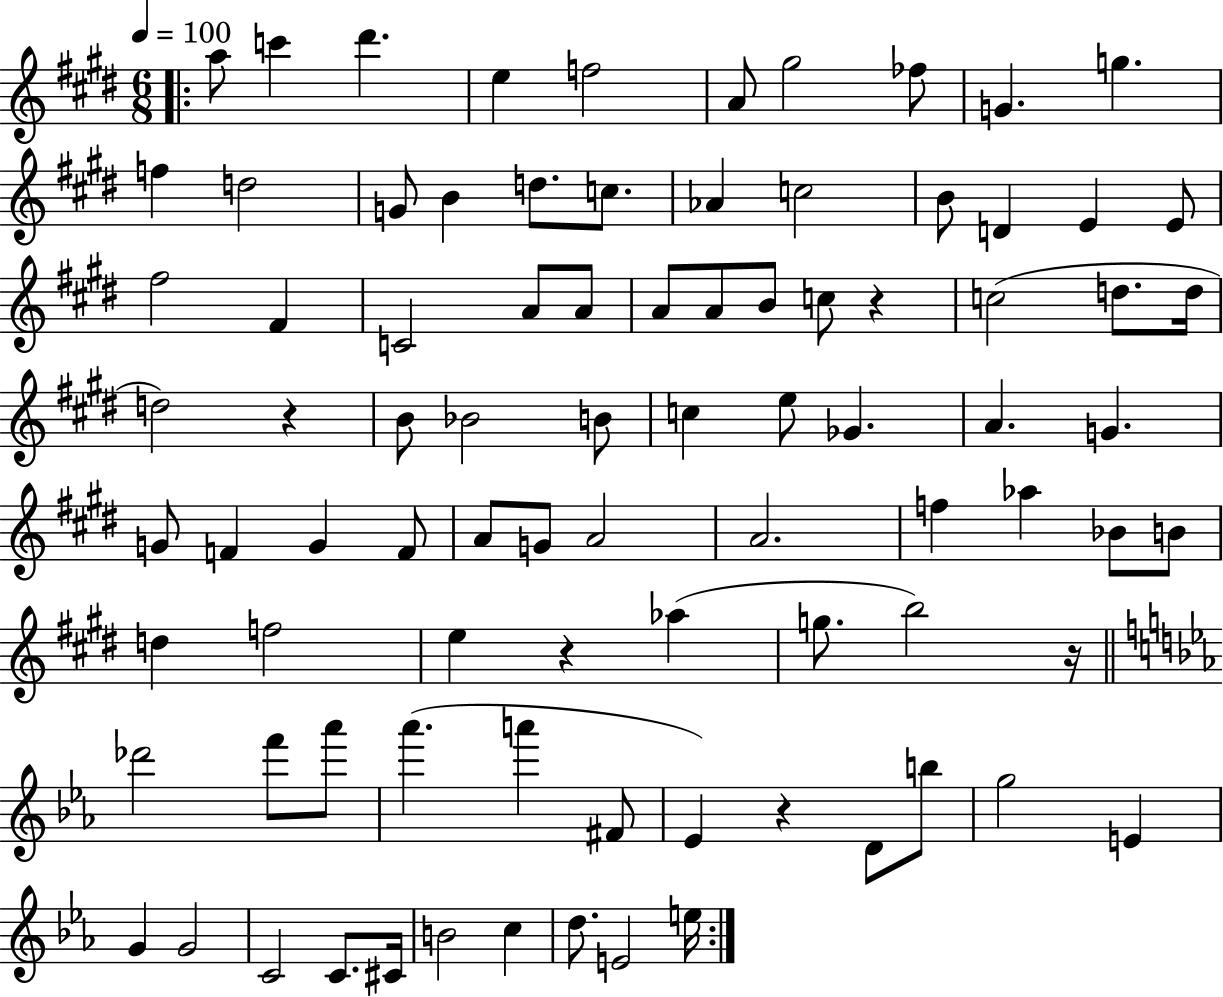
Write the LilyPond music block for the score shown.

{
  \clef treble
  \numericTimeSignature
  \time 6/8
  \key e \major
  \tempo 4 = 100
  \repeat volta 2 { \bar ".|:" a''8 c'''4 dis'''4. | e''4 f''2 | a'8 gis''2 fes''8 | g'4. g''4. | \break f''4 d''2 | g'8 b'4 d''8. c''8. | aes'4 c''2 | b'8 d'4 e'4 e'8 | \break fis''2 fis'4 | c'2 a'8 a'8 | a'8 a'8 b'8 c''8 r4 | c''2( d''8. d''16 | \break d''2) r4 | b'8 bes'2 b'8 | c''4 e''8 ges'4. | a'4. g'4. | \break g'8 f'4 g'4 f'8 | a'8 g'8 a'2 | a'2. | f''4 aes''4 bes'8 b'8 | \break d''4 f''2 | e''4 r4 aes''4( | g''8. b''2) r16 | \bar "||" \break \key ees \major des'''2 f'''8 aes'''8 | aes'''4.( a'''4 fis'8 | ees'4) r4 d'8 b''8 | g''2 e'4 | \break g'4 g'2 | c'2 c'8. cis'16 | b'2 c''4 | d''8. e'2 e''16 | \break }
}